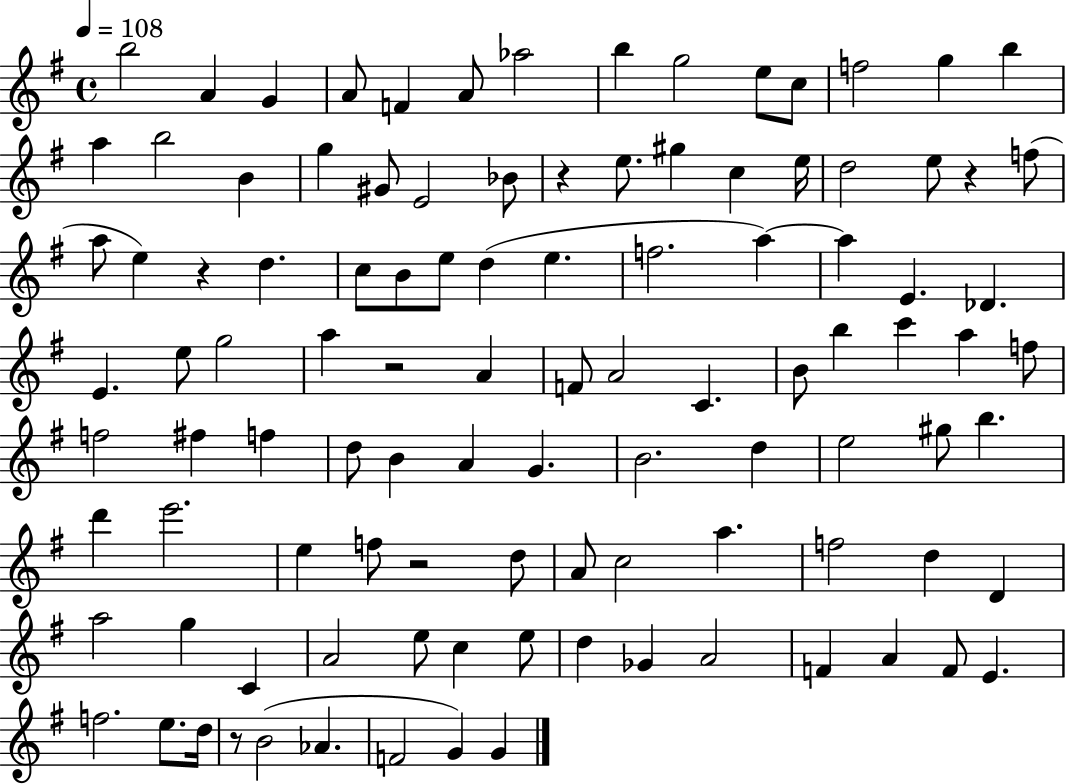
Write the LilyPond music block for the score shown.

{
  \clef treble
  \time 4/4
  \defaultTimeSignature
  \key g \major
  \tempo 4 = 108
  b''2 a'4 g'4 | a'8 f'4 a'8 aes''2 | b''4 g''2 e''8 c''8 | f''2 g''4 b''4 | \break a''4 b''2 b'4 | g''4 gis'8 e'2 bes'8 | r4 e''8. gis''4 c''4 e''16 | d''2 e''8 r4 f''8( | \break a''8 e''4) r4 d''4. | c''8 b'8 e''8 d''4( e''4. | f''2. a''4~) | a''4 e'4. des'4. | \break e'4. e''8 g''2 | a''4 r2 a'4 | f'8 a'2 c'4. | b'8 b''4 c'''4 a''4 f''8 | \break f''2 fis''4 f''4 | d''8 b'4 a'4 g'4. | b'2. d''4 | e''2 gis''8 b''4. | \break d'''4 e'''2. | e''4 f''8 r2 d''8 | a'8 c''2 a''4. | f''2 d''4 d'4 | \break a''2 g''4 c'4 | a'2 e''8 c''4 e''8 | d''4 ges'4 a'2 | f'4 a'4 f'8 e'4. | \break f''2. e''8. d''16 | r8 b'2( aes'4. | f'2 g'4) g'4 | \bar "|."
}